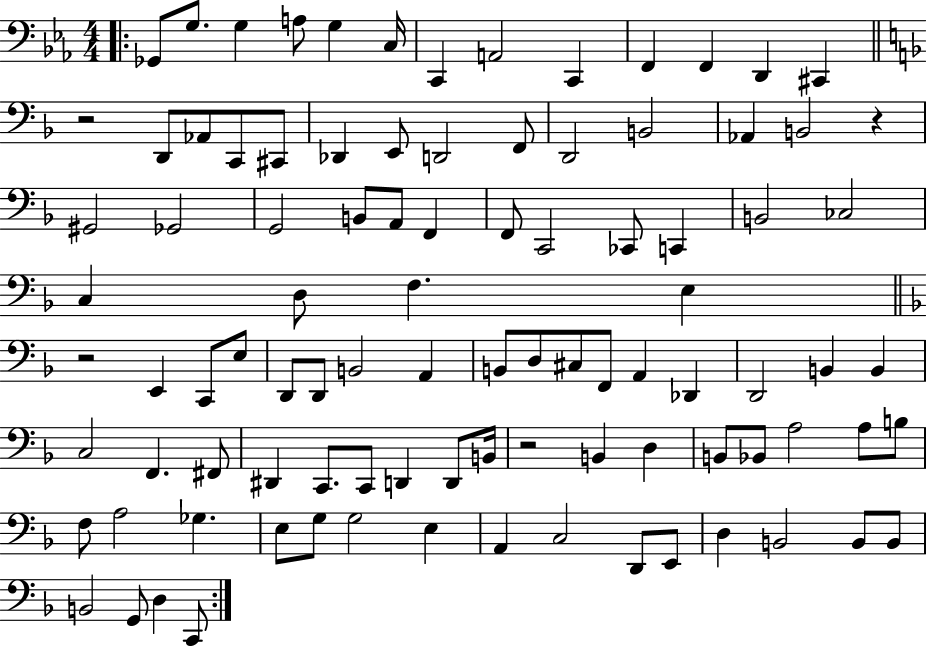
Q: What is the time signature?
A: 4/4